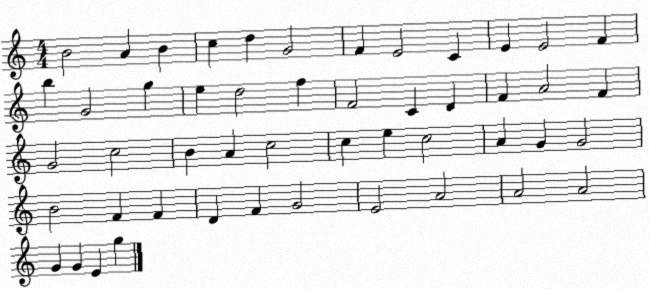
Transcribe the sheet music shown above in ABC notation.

X:1
T:
M:4/4
L:1/8
K:C
B4 A2 B2 | c2 d2 G4 | F2 E4 C2 | E2 E4 F2 |
b2 G4 g2 | e2 d4 f2 | F4 C2 D2 | F2 A4 F2 |
G4 c4 | B2 A2 c4 | c2 e2 c4 | A2 G2 G4 |
B4 F2 F2 | D2 F2 G4 | E4 A4 | A4 A4 |
G2 G2 E2 g2 |]